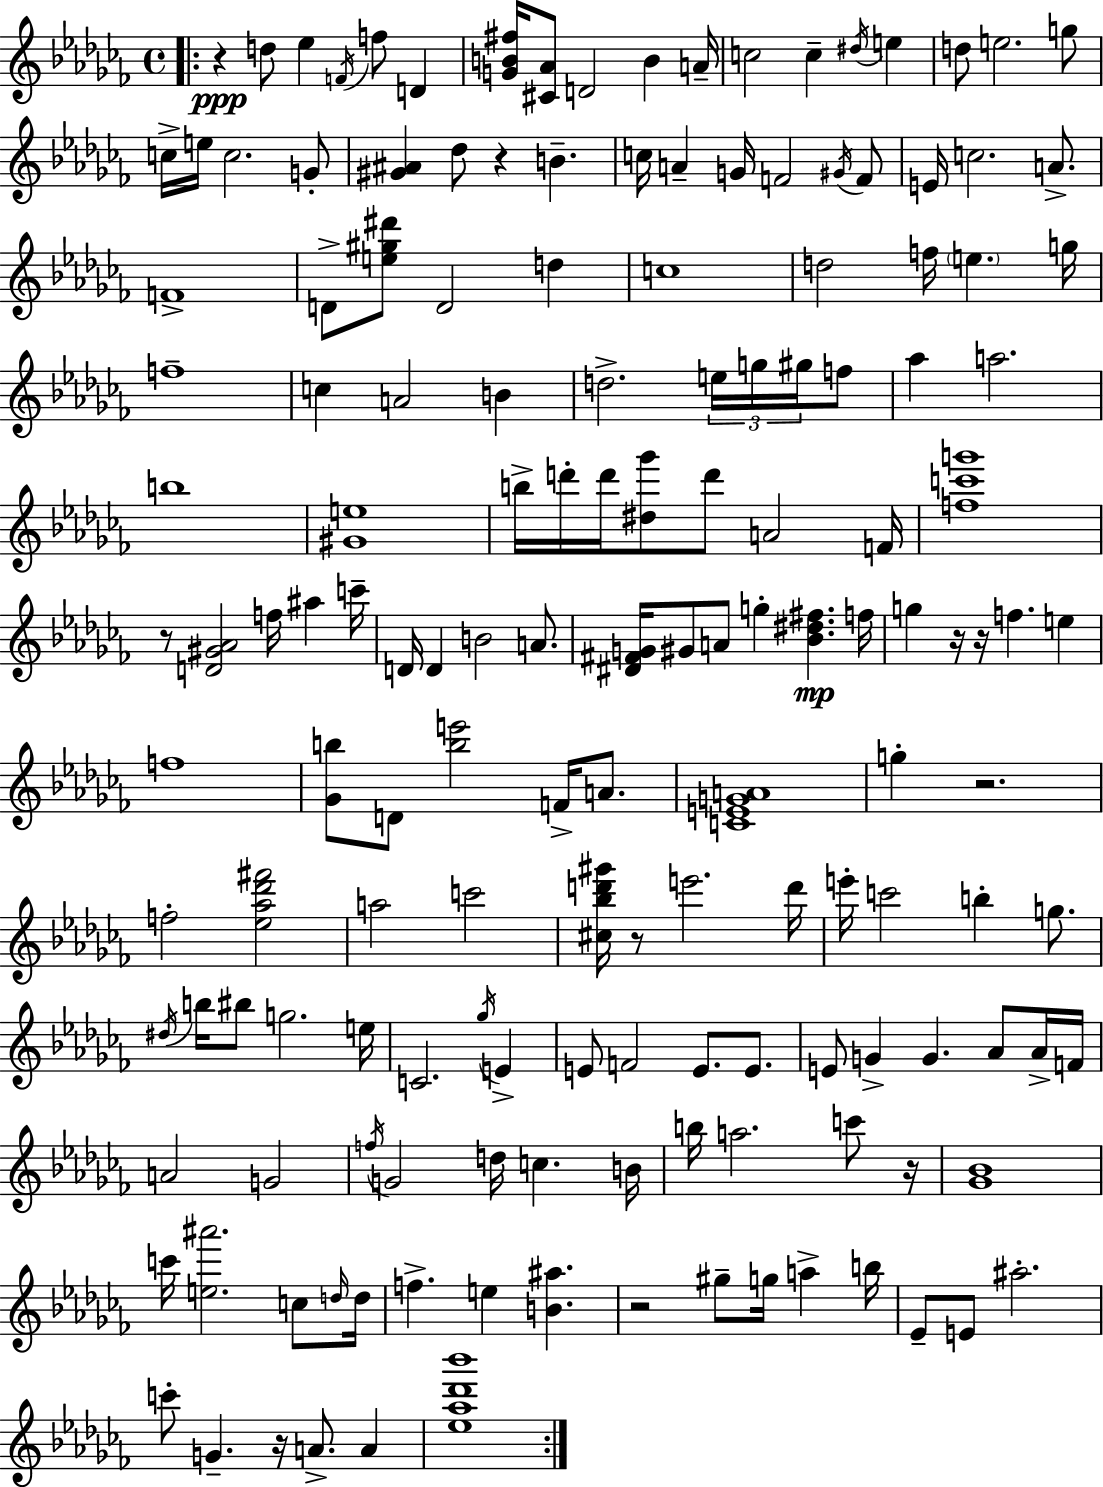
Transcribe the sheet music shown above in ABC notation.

X:1
T:
M:C
L:1/8
K:Abm
|: !ppp!z2 =d e2 {/=F/2} =f =D2 | [=G=B^f]/2 [^CA] =D4 =B2 !tenuto!=A/2 | =c4 !tenuto!=c2 {/^d/2} =e2 | =d =e6 =g |
!accent!=c/2 =e/2 =c6 .=G | [^G^A]2 d z2 !tenuto!=B3 | =c/2 !tenuto!=A2 =G/2 =F4 {/^G/2} =F | =E/2 =c6 !accent!=A3/2 |
!accent!=F8 | !accent!=D [=e^g^d'] =D4 =d2 | =c8 | =d4 =f/2 =e3 =g/2 |
!tenuto!=f8 | =c2 =A4 =B2 | !accent!=d6 (3=e/2 =g/2 ^g/2 =f | a2 =a6 |
=b8 | [^G=e]8 | !accent!=b/2 .=d'/2 =d'/2 [^dg'] =d' =A4 =F/2 | [=f=c'=g']8 |
z [=D^GA]4 =f/2 ^a2 !tenuto!=c'/2 | =D/2 =D2 =B4 =A3/2 | [^D^F=G]/2 ^G =A .=g2 !mp![B^d^f]3 =f/2 | =g2 z/2 z/2 =f3 =e2 |
=f8 | [G=b] =D [=b=e']4 !accent!=F/2 =A3/2 | [=C=E=G=A]8 | .=g2 z6 |
.=f4 [ead'^f']4 | =a4 =c'4 | [^cb=d'^g']/2 z =e'6 =d'/2 | .=e'/2 =c'4 .=b2 =g3/2 |
{/^d/2} =b/2 ^b =g6 =e/2 | =C6 {/g/2} !accent!=E2 | =E =F4 =E3/2 =E3/2 | =E !accent!=G2 =G3 A !accent!A/2 =F/2 |
=A4 =G4 | {/=f/2} =G4 =d/2 =c3 =B/2 | =b/2 =a6 =c' z/2 | [GB]8 |
=c'/2 [=e^a']6 =c {=d/2} =d/2 | !accent!=f3 =e2 [=B^a]3 | z4 !tenuto!^g =g/2 !accent!=a2 =b/2 | !tenuto!E =E .^a6 |
.=c' !tenuto!=G3 z/2 !accent!=A3/2 =A2 | [ead'b']8 :|